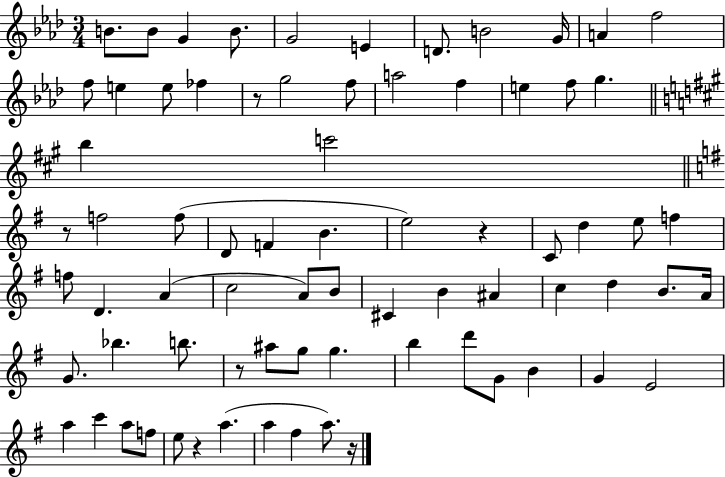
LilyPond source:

{
  \clef treble
  \numericTimeSignature
  \time 3/4
  \key aes \major
  b'8. b'8 g'4 b'8. | g'2 e'4 | d'8. b'2 g'16 | a'4 f''2 | \break f''8 e''4 e''8 fes''4 | r8 g''2 f''8 | a''2 f''4 | e''4 f''8 g''4. | \break \bar "||" \break \key a \major b''4 c'''2 | \bar "||" \break \key e \minor r8 f''2 f''8( | d'8 f'4 b'4. | e''2) r4 | c'8 d''4 e''8 f''4 | \break f''8 d'4. a'4( | c''2 a'8) b'8 | cis'4 b'4 ais'4 | c''4 d''4 b'8. a'16 | \break g'8. bes''4. b''8. | r8 ais''8 g''8 g''4. | b''4 d'''8 g'8 b'4 | g'4 e'2 | \break a''4 c'''4 a''8 f''8 | e''8 r4 a''4.( | a''4 fis''4 a''8.) r16 | \bar "|."
}